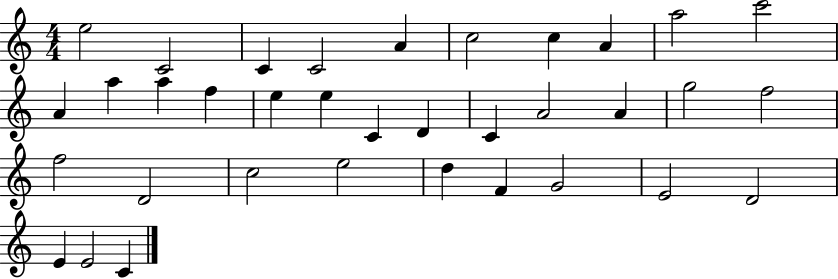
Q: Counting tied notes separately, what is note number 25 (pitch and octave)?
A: D4